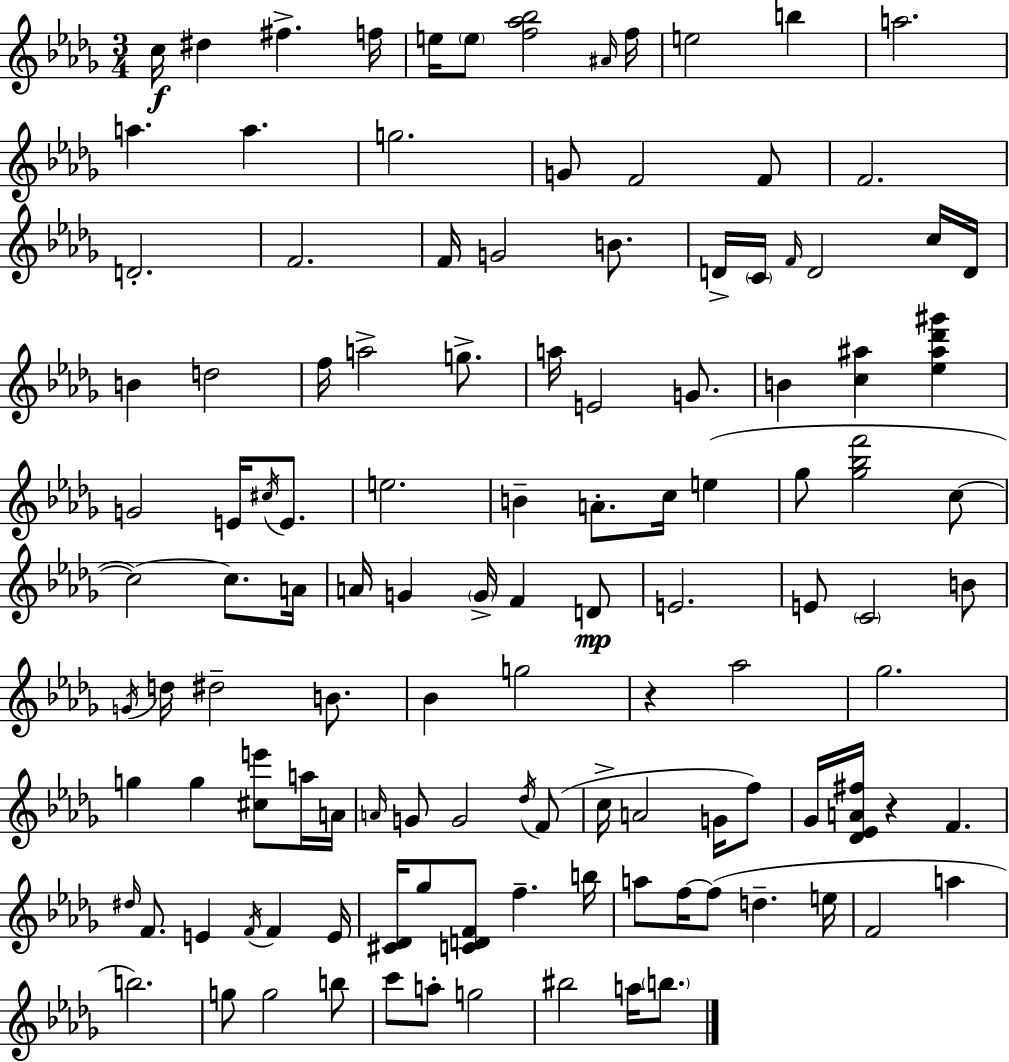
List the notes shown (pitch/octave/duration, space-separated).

C5/s D#5/q F#5/q. F5/s E5/s E5/e [F5,Ab5,Bb5]/h {A#4/s} F5/s E5/h B5/q A5/h. A5/q. A5/q. G5/h. G4/e F4/h F4/e F4/h. D4/h. F4/h. F4/s G4/h B4/e. D4/s C4/s {F4/s} D4/h C5/s D4/s B4/q D5/h F5/s A5/h G5/e. A5/s E4/h G4/e. B4/q [C5,A#5]/q [Eb5,A#5,Db6,G#6]/q G4/h E4/s {C#5/s} E4/e. E5/h. B4/q A4/e. C5/s E5/q Gb5/e [Gb5,Bb5,F6]/h C5/e C5/h C5/e. A4/s A4/s G4/q G4/s F4/q D4/e E4/h. E4/e C4/h B4/e {G4/s} D5/s D#5/h B4/e. Bb4/q G5/h R/q Ab5/h Gb5/h. G5/q G5/q [C#5,E6]/e A5/s A4/s {A4/s} G4/e G4/h {Db5/s} F4/e C5/s A4/h G4/s F5/e Gb4/s [Db4,Eb4,A4,F#5]/s R/q F4/q. {D#5/s} F4/e. E4/q {F4/s} F4/q E4/s [C#4,Db4]/s Gb5/e [C4,D4,F4]/e F5/q. B5/s A5/e F5/s F5/e D5/q. E5/s F4/h A5/q B5/h. G5/e G5/h B5/e C6/e A5/e G5/h B#5/h A5/s B5/e.